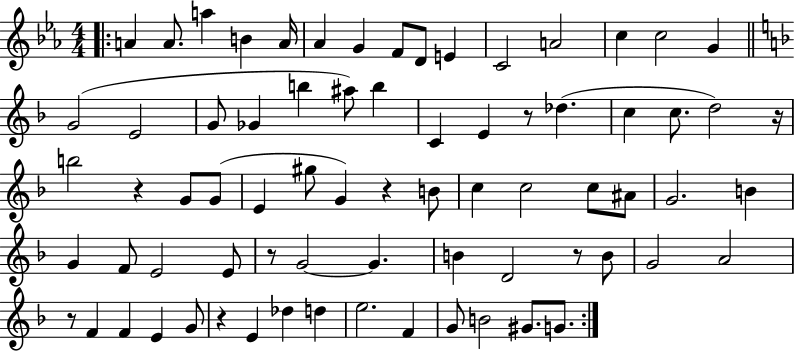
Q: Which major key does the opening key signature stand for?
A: Eb major